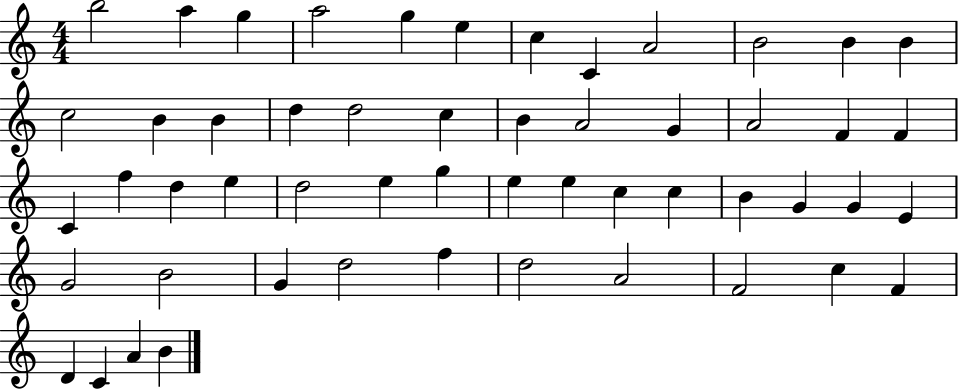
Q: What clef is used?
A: treble